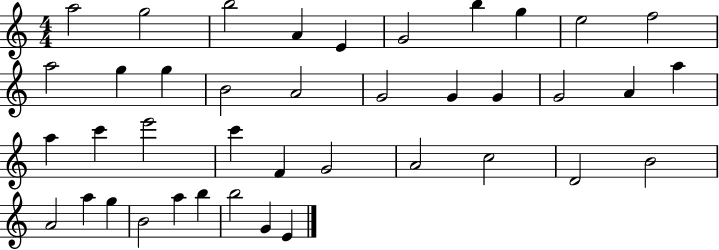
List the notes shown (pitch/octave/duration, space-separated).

A5/h G5/h B5/h A4/q E4/q G4/h B5/q G5/q E5/h F5/h A5/h G5/q G5/q B4/h A4/h G4/h G4/q G4/q G4/h A4/q A5/q A5/q C6/q E6/h C6/q F4/q G4/h A4/h C5/h D4/h B4/h A4/h A5/q G5/q B4/h A5/q B5/q B5/h G4/q E4/q